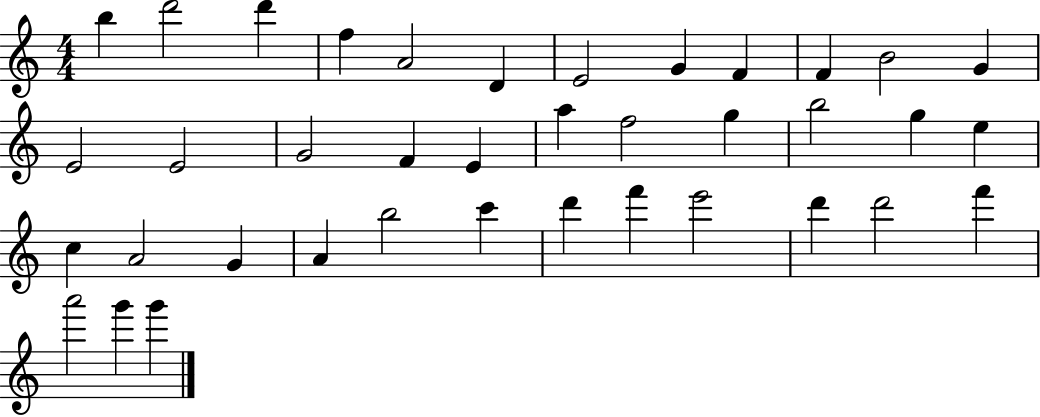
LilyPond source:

{
  \clef treble
  \numericTimeSignature
  \time 4/4
  \key c \major
  b''4 d'''2 d'''4 | f''4 a'2 d'4 | e'2 g'4 f'4 | f'4 b'2 g'4 | \break e'2 e'2 | g'2 f'4 e'4 | a''4 f''2 g''4 | b''2 g''4 e''4 | \break c''4 a'2 g'4 | a'4 b''2 c'''4 | d'''4 f'''4 e'''2 | d'''4 d'''2 f'''4 | \break a'''2 g'''4 g'''4 | \bar "|."
}